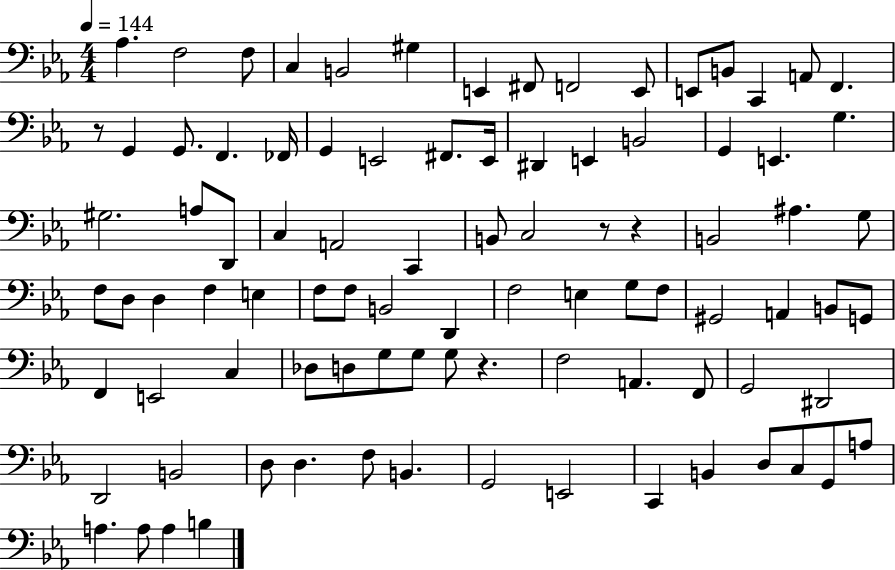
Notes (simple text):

Ab3/q. F3/h F3/e C3/q B2/h G#3/q E2/q F#2/e F2/h E2/e E2/e B2/e C2/q A2/e F2/q. R/e G2/q G2/e. F2/q. Fb2/s G2/q E2/h F#2/e. E2/s D#2/q E2/q B2/h G2/q E2/q. G3/q. G#3/h. A3/e D2/e C3/q A2/h C2/q B2/e C3/h R/e R/q B2/h A#3/q. G3/e F3/e D3/e D3/q F3/q E3/q F3/e F3/e B2/h D2/q F3/h E3/q G3/e F3/e G#2/h A2/q B2/e G2/e F2/q E2/h C3/q Db3/e D3/e G3/e G3/e G3/e R/q. F3/h A2/q. F2/e G2/h D#2/h D2/h B2/h D3/e D3/q. F3/e B2/q. G2/h E2/h C2/q B2/q D3/e C3/e G2/e A3/e A3/q. A3/e A3/q B3/q